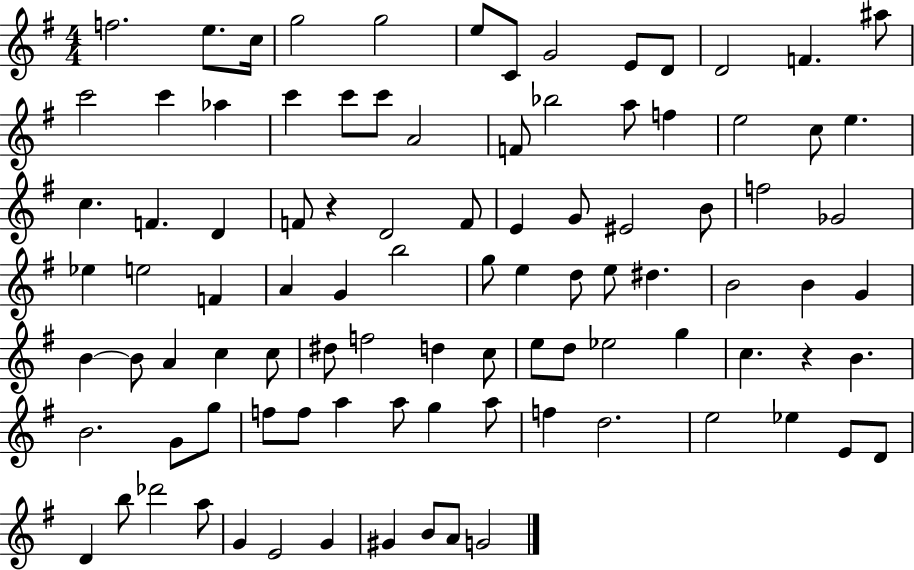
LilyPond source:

{
  \clef treble
  \numericTimeSignature
  \time 4/4
  \key g \major
  f''2. e''8. c''16 | g''2 g''2 | e''8 c'8 g'2 e'8 d'8 | d'2 f'4. ais''8 | \break c'''2 c'''4 aes''4 | c'''4 c'''8 c'''8 a'2 | f'8 bes''2 a''8 f''4 | e''2 c''8 e''4. | \break c''4. f'4. d'4 | f'8 r4 d'2 f'8 | e'4 g'8 eis'2 b'8 | f''2 ges'2 | \break ees''4 e''2 f'4 | a'4 g'4 b''2 | g''8 e''4 d''8 e''8 dis''4. | b'2 b'4 g'4 | \break b'4~ b'8 a'4 c''4 c''8 | dis''8 f''2 d''4 c''8 | e''8 d''8 ees''2 g''4 | c''4. r4 b'4. | \break b'2. g'8 g''8 | f''8 f''8 a''4 a''8 g''4 a''8 | f''4 d''2. | e''2 ees''4 e'8 d'8 | \break d'4 b''8 des'''2 a''8 | g'4 e'2 g'4 | gis'4 b'8 a'8 g'2 | \bar "|."
}